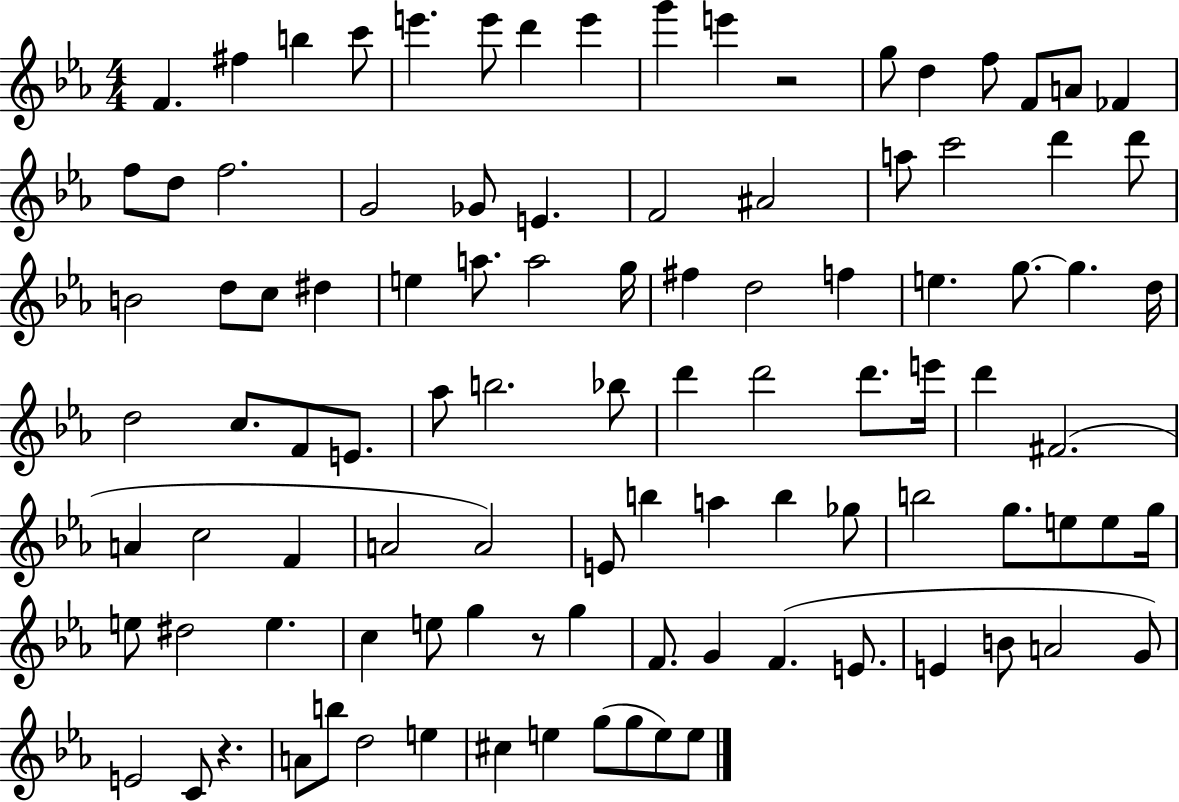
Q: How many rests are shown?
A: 3